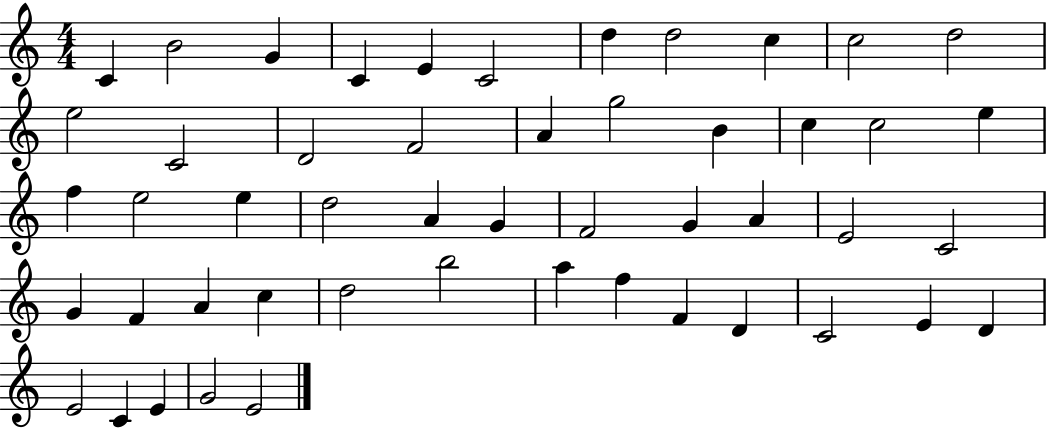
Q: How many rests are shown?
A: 0